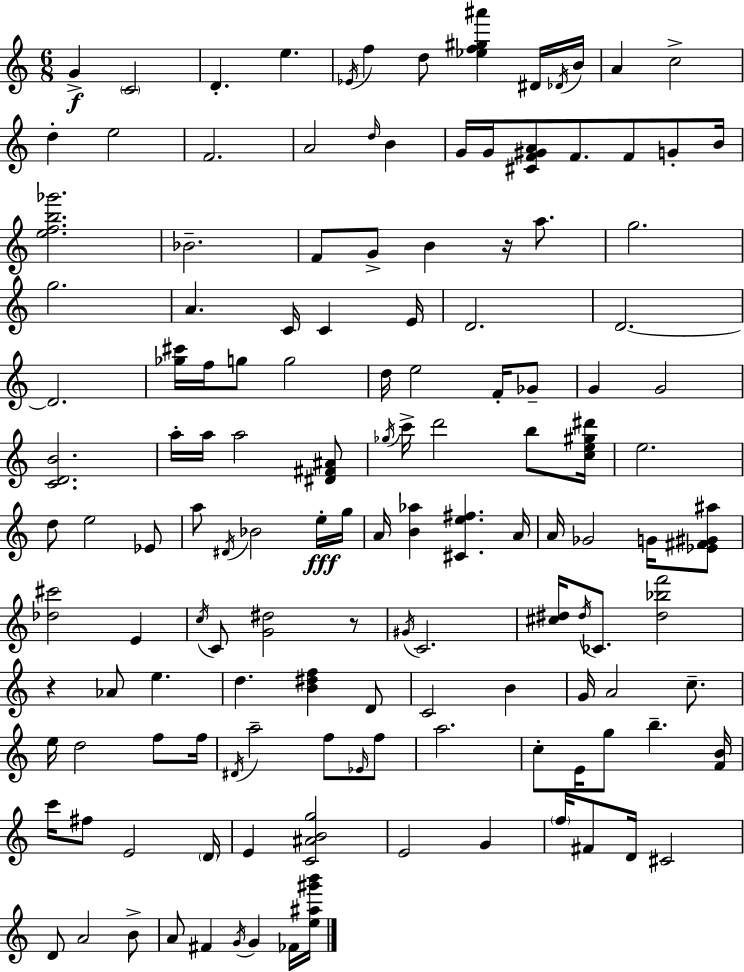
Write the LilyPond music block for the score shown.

{
  \clef treble
  \numericTimeSignature
  \time 6/8
  \key c \major
  g'4->\f \parenthesize c'2 | d'4.-. e''4. | \acciaccatura { ees'16 } f''4 d''8 <ees'' f'' gis'' ais'''>4 dis'16 \acciaccatura { des'16 } b'16 | a'4 c''2-> | \break d''4-. e''2 | f'2. | a'2 \grace { d''16 } b'4 | g'16 g'16 <cis' f' gis' a'>8 f'8. f'8 g'8-. b'16 | \break <e'' f'' b'' ges'''>2. | bes'2.-- | f'8 g'8-> b'4 r16 a''8. | g''2. | \break g''2. | a'4. c'16 c'4 e'16 | d'2. | d'2.~ | \break d'2. | <ges'' cis'''>16 f''16 g''8 g''2 | d''16 e''2 f'16-. ges'8-- | g'4 g'2 | \break <c' d' b'>2. | a''16-. a''16 a''2 <dis' fis' ais'>8 | \acciaccatura { ges''16 } c'''16-> d'''2 b''8 <c'' e'' gis'' dis'''>16 | e''2. | \break d''8 e''2 ees'8 | a''8 \acciaccatura { dis'16 } bes'2 e''16-.\fff g''16 | a'16 <b' aes''>4 <cis' e'' fis''>4. a'16 | a'16 ges'2 g'16 <ees' fis' gis' ais''>8 | \break <des'' cis'''>2 e'4 | \acciaccatura { c''16 } c'8 <g' dis''>2 r8 | \acciaccatura { gis'16 } c'2. | <cis'' dis''>16 \acciaccatura { dis''16 } ces'8. <dis'' bes'' f'''>2 | \break r4 aes'8 e''4. | d''4. <b' dis'' f''>4 d'8 | c'2 b'4 | g'16 a'2 c''8.-- | \break e''16 d''2 f''8 f''16 | \acciaccatura { dis'16 } a''2-- f''8 \grace { ees'16 } f''8 | a''2. | c''8-. e'16 g''8 b''4.-- <f' b'>16 | \break c'''16 fis''8 e'2 \parenthesize d'16 | e'4 <c' ais' b' g''>2 | e'2 g'4 | \parenthesize f''16 fis'8 d'16 cis'2 | \break d'8 a'2 b'8-> | a'8 fis'4 \acciaccatura { g'16 } g'4 fes'16 <e'' ais'' gis''' b'''>16 | \bar "|."
}